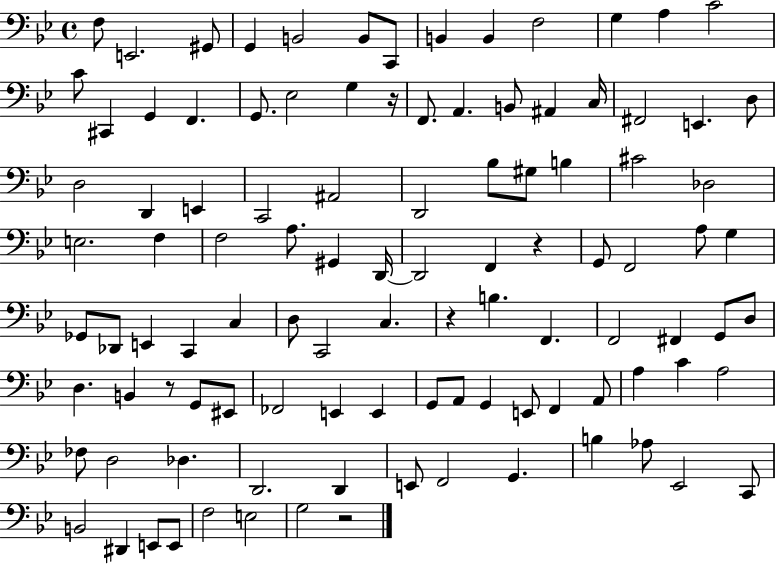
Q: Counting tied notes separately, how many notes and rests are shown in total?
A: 105